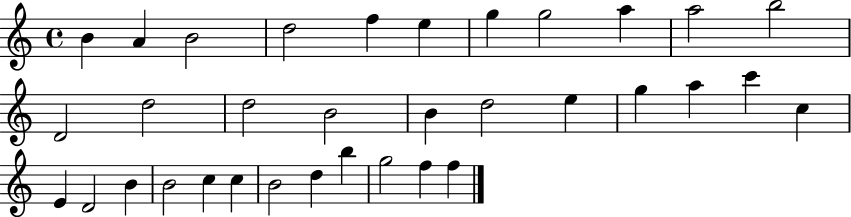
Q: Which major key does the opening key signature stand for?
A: C major